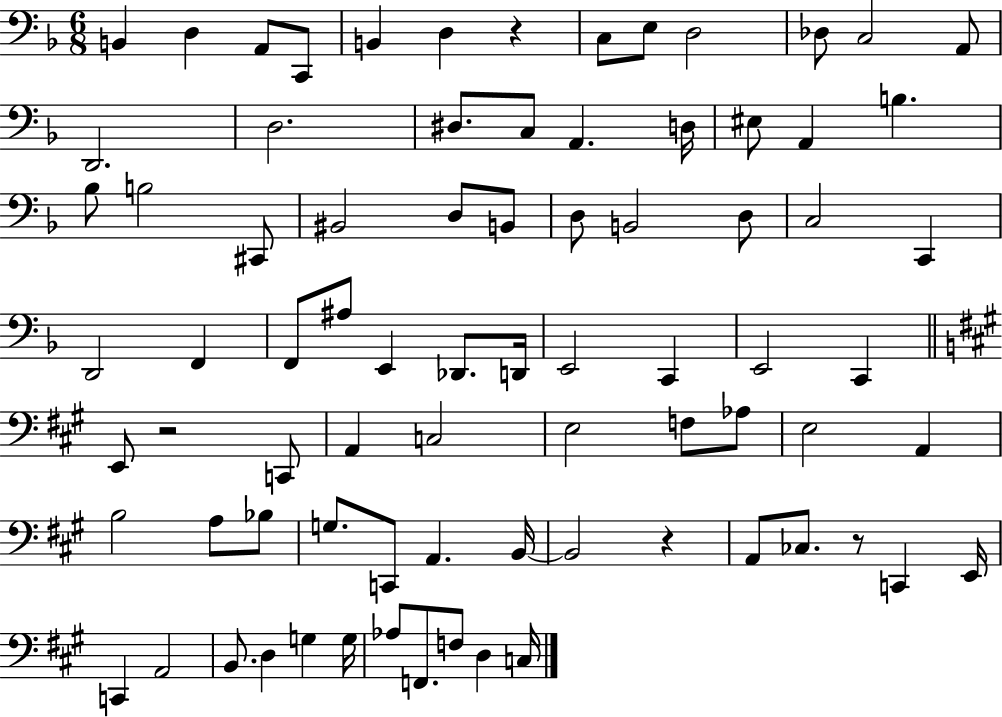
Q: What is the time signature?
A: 6/8